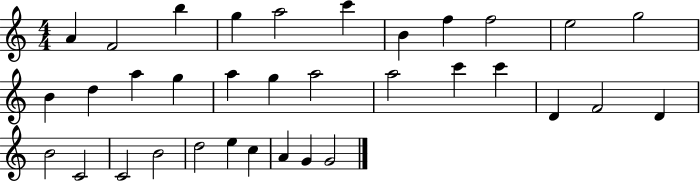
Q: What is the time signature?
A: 4/4